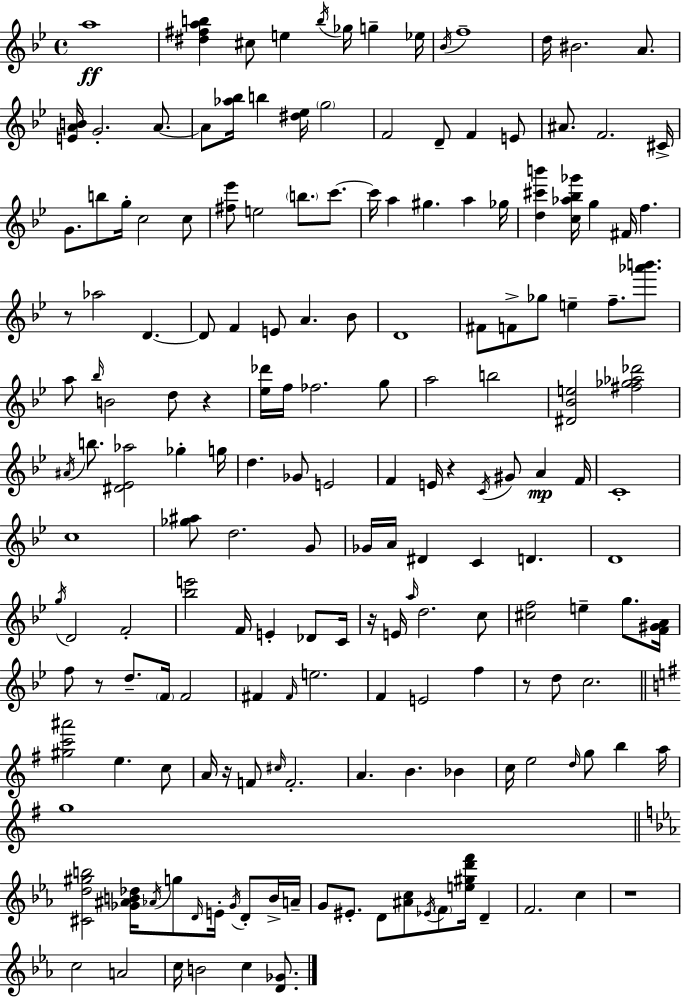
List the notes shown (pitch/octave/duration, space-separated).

A5/w [D#5,F#5,A5,B5]/q C#5/e E5/q {B5/s} Gb5/s G5/q Eb5/s {Bb4/s} F5/w D5/s B#4/h. A4/e. [E4,A4,B4]/s G4/h. A4/e. A4/e [Ab5,Bb5]/s B5/q [D#5,Eb5]/s G5/h F4/h D4/e F4/q E4/e A#4/e. F4/h. C#4/s G4/e. B5/e G5/s C5/h C5/e [F#5,Eb6]/e E5/h B5/e. C6/e. C6/s A5/q G#5/q. A5/q Gb5/s [D5,C#6,B6]/q [C5,Ab5,Bb5,Gb6]/s G5/q F#4/s F5/q. R/e Ab5/h D4/q. D4/e F4/q E4/e A4/q. Bb4/e D4/w F#4/e F4/e Gb5/e E5/q F5/e. [Ab6,B6]/e. A5/e {Bb5/s} B4/h D5/e R/q [Eb5,Db6]/s F5/s Fb5/h. G5/e A5/h B5/h [D#4,Bb4,E5]/h [F#5,Gb5,Ab5,Db6]/h {A#4/s} B5/e. [D#4,Eb4,Ab5]/h Gb5/q G5/s D5/q. Gb4/e E4/h F4/q E4/s R/q {C4/s} G#4/e A4/q F4/s C4/w C5/w [Gb5,A#5]/e D5/h. G4/e Gb4/s A4/s D#4/q C4/q D4/q. D4/w {G5/s} D4/h F4/h [Bb5,E6]/h F4/s E4/q Db4/e C4/s R/s E4/s {A5/s} D5/h. C5/e [C#5,F5]/h E5/q G5/e. [F4,G#4,A4]/s F5/e R/e D5/e. F4/s F4/h F#4/q {F#4/s} E5/h. F4/q E4/h F5/q R/e D5/e C5/h. [G#5,C6,A#6]/h E5/q. C5/e A4/s R/s F4/e {C#5/s} F4/h. A4/q. B4/q. Bb4/q C5/s E5/h {D5/s} G5/e B5/q A5/s G5/w [C#4,D5,G#5,B5]/h [Gb4,A#4,B4,Db5]/s {Ab4/s} G5/e {D4/s} E4/s {Gb4/s} D4/e B4/s A4/s G4/e E#4/e. D4/e [A#4,C5]/e {Eb4/s} F4/e [E5,G#5,D6,F6]/s D4/q F4/h. C5/q R/w C5/h A4/h C5/s B4/h C5/q [D4,Gb4]/e.